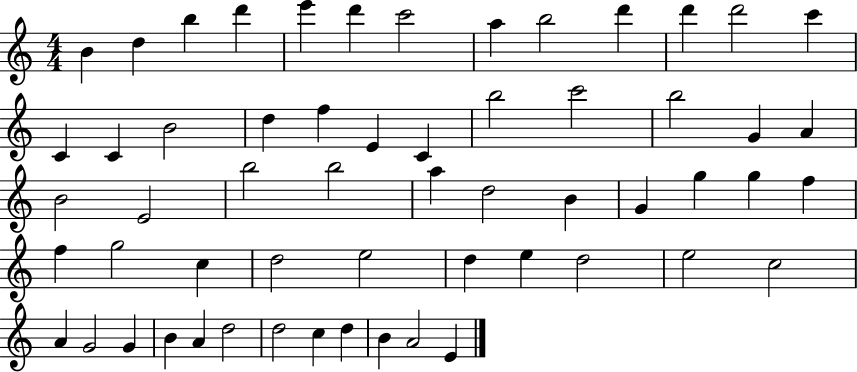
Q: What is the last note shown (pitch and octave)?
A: E4